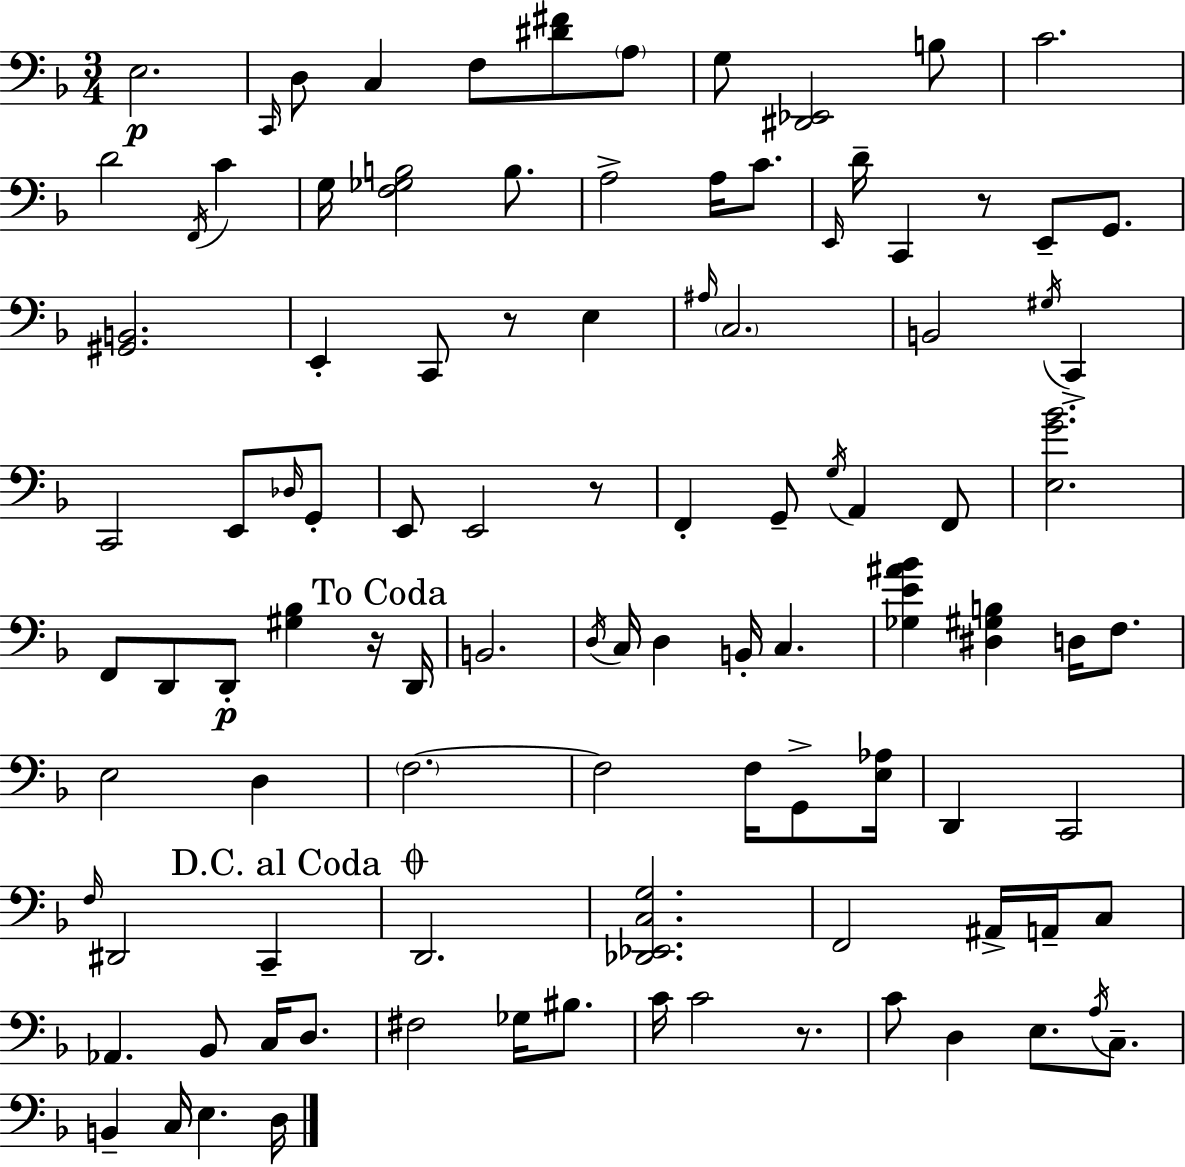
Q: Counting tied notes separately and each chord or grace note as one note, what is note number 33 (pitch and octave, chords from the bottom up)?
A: G#3